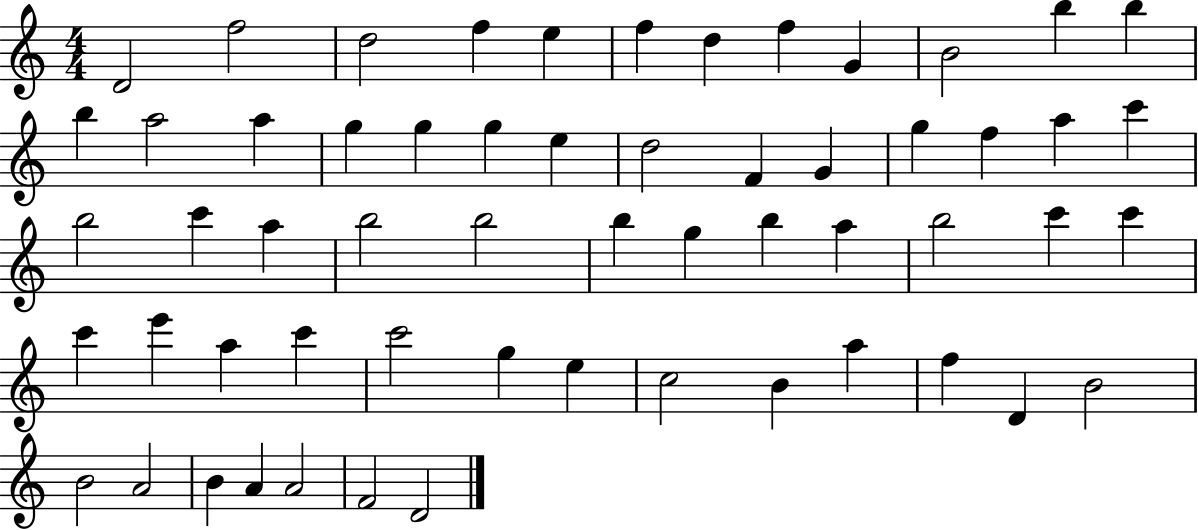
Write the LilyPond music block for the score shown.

{
  \clef treble
  \numericTimeSignature
  \time 4/4
  \key c \major
  d'2 f''2 | d''2 f''4 e''4 | f''4 d''4 f''4 g'4 | b'2 b''4 b''4 | \break b''4 a''2 a''4 | g''4 g''4 g''4 e''4 | d''2 f'4 g'4 | g''4 f''4 a''4 c'''4 | \break b''2 c'''4 a''4 | b''2 b''2 | b''4 g''4 b''4 a''4 | b''2 c'''4 c'''4 | \break c'''4 e'''4 a''4 c'''4 | c'''2 g''4 e''4 | c''2 b'4 a''4 | f''4 d'4 b'2 | \break b'2 a'2 | b'4 a'4 a'2 | f'2 d'2 | \bar "|."
}